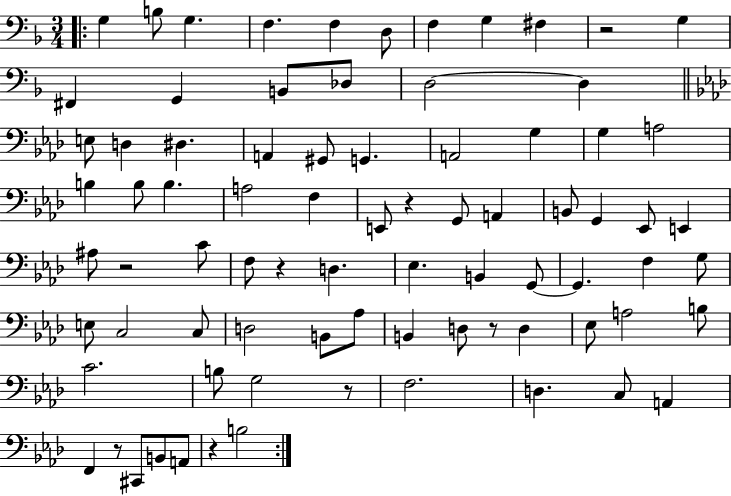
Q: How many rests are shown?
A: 8